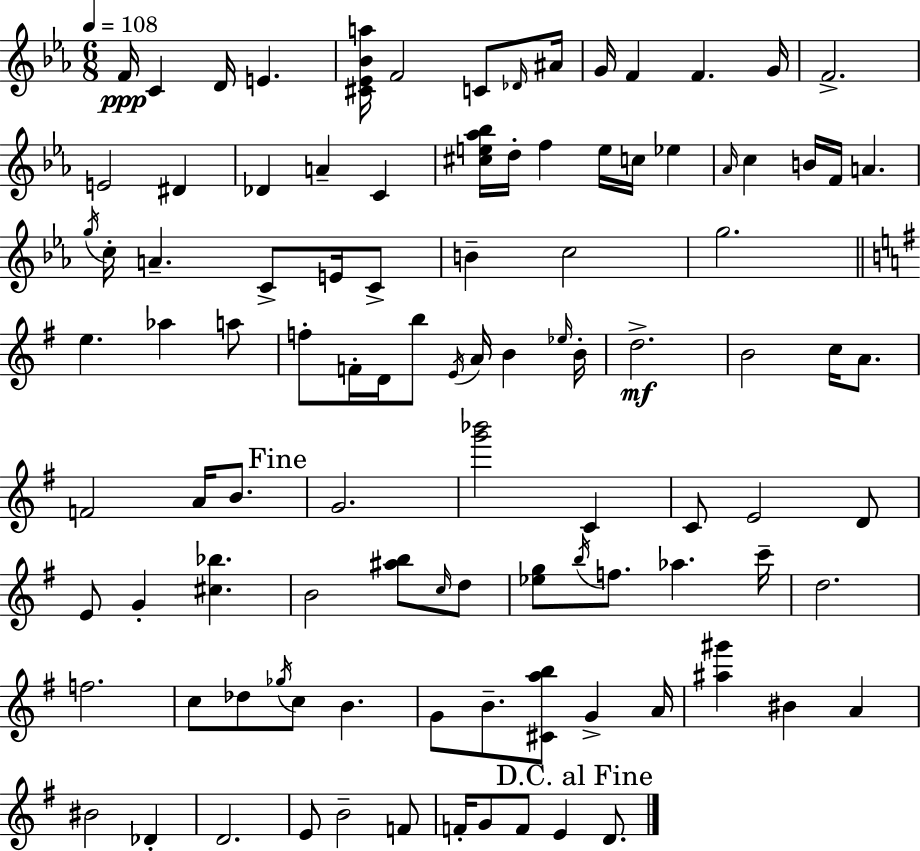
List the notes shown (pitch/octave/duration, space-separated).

F4/s C4/q D4/s E4/q. [C#4,Eb4,Bb4,A5]/s F4/h C4/e {Db4/s} A#4/s G4/s F4/q F4/q. G4/s F4/h. E4/h D#4/q Db4/q A4/q C4/q [C#5,E5,Ab5,Bb5]/s D5/s F5/q E5/s C5/s Eb5/q {Ab4/s} C5/q B4/s F4/s A4/q. {G5/s} C5/s A4/q. C4/e E4/s C4/e B4/q C5/h G5/h. E5/q. Ab5/q A5/e F5/e F4/s D4/s B5/e {E4/s} A4/s B4/q {Eb5/s} B4/s D5/h. B4/h C5/s A4/e. F4/h A4/s B4/e. G4/h. [G6,Bb6]/h C4/q C4/e E4/h D4/e E4/e G4/q [C#5,Bb5]/q. B4/h [A#5,B5]/e {C5/s} D5/e [Eb5,G5]/e {B5/s} F5/e. Ab5/q. C6/s D5/h. F5/h. C5/e Db5/e {Gb5/s} C5/e B4/q. G4/e B4/e. [C#4,A5,B5]/e G4/q A4/s [A#5,G#6]/q B#4/q A4/q B#4/h Db4/q D4/h. E4/e B4/h F4/e F4/s G4/e F4/e E4/q D4/e.